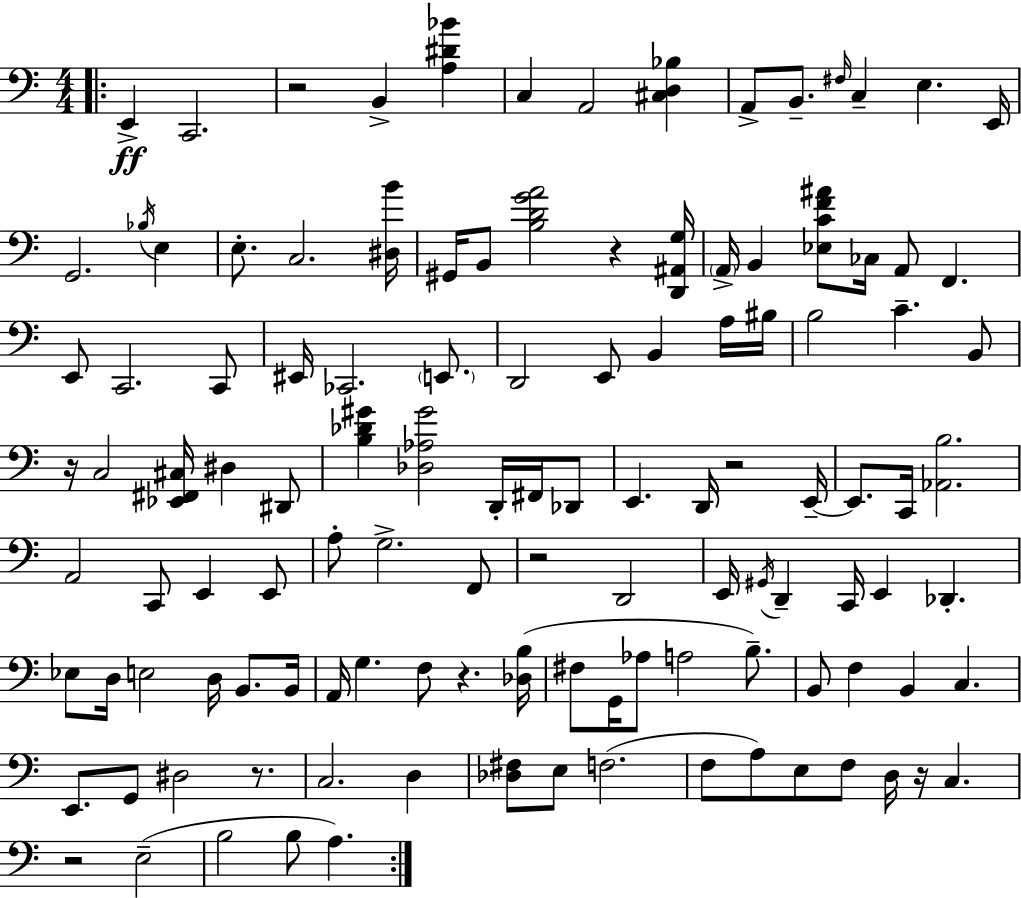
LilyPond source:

{
  \clef bass
  \numericTimeSignature
  \time 4/4
  \key a \minor
  \repeat volta 2 { \bar ".|:" e,4->\ff c,2. | r2 b,4-> <a dis' bes'>4 | c4 a,2 <cis d bes>4 | a,8-> b,8.-- \grace { fis16 } c4-- e4. e,16 | \break g,2. \acciaccatura { bes16 } e4 | e8.-. c2. <dis b'>16 | gis,16 b,8 <b d' g' a'>2 r4 <d, ais, g>16 | \parenthesize a,16-> b,4 <ees c' f' ais'>8 ces16 a,8 f,4. | \break e,8 c,2. c,8 | eis,16 ces,2. \parenthesize e,8. | d,2 e,8 b,4 a16 bis16 | b2 c'4.-- b,8 | \break r16 c2 <ees, fis, cis>16 dis4 dis,8 | <b des' gis'>4 <des aes gis'>2 d,16-. fis,16 des,8 | e,4. d,16 r2 e,16--~ | e,8. c,16 <aes, b>2. | \break a,2 c,8 e,4 e,8 | a8-. g2.-> f,8 | r2 d,2 | e,16 \acciaccatura { gis,16 } d,4-- c,16 e,4 des,4.-. | \break ees8 d16 e2 d16 b,8. b,16 | a,16 g4. f8 r4. <des b>16( | fis8 g,16 aes8 a2 b8.--) | b,8 f4 b,4 c4. | \break e,8. g,8 dis2 r8. | c2. d4 | <des fis>8 e8 f2.( | f8 a8) e8 f8 d16 r16 c4. | \break r2 e2--( | b2 b8 a4.) | }
}